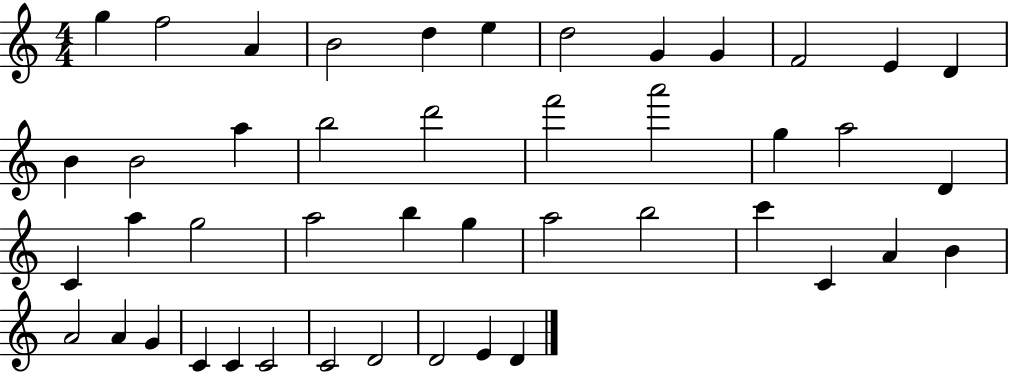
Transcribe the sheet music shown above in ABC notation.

X:1
T:
M:4/4
L:1/8
K:C
g2 f4 A2 | B4 d2 e2 | d4 G2 G2 | F4 E2 D2 |
B2 B4 a2 | b4 d'4 | f'4 a'4 | g2 a4 D2 |
C2 a2 g4 | a4 b2 g2 | a4 b4 | c'2 C2 A2 B2 |
A4 A2 G2 | C2 C2 C4 | C4 D4 | D4 E2 D2 |]